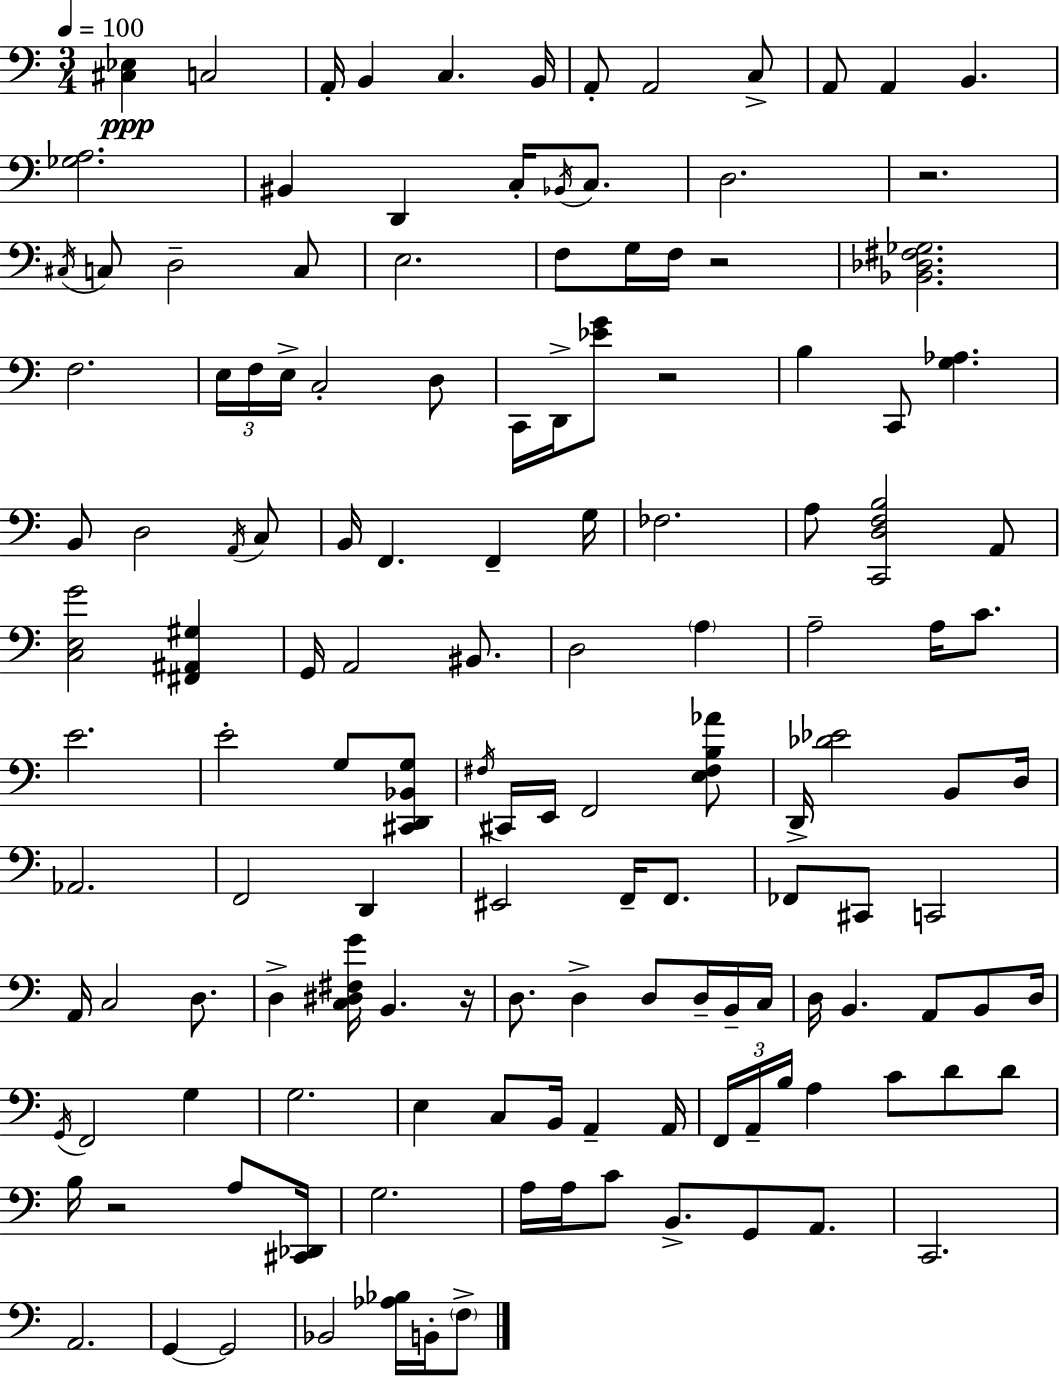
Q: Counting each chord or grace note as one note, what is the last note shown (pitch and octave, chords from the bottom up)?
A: F3